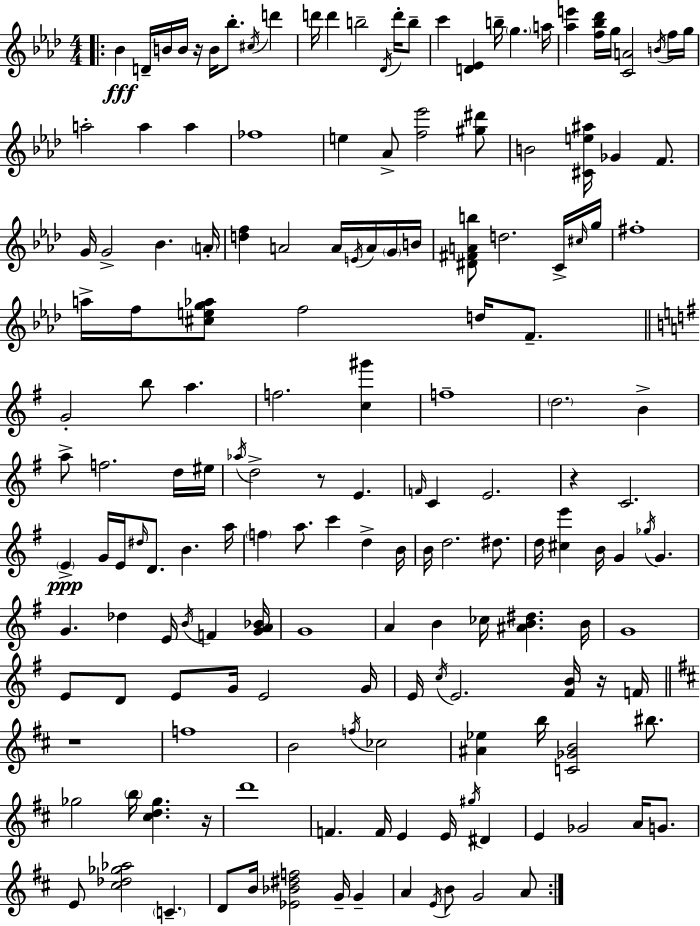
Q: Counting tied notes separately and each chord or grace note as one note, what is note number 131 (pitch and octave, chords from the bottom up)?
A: B5